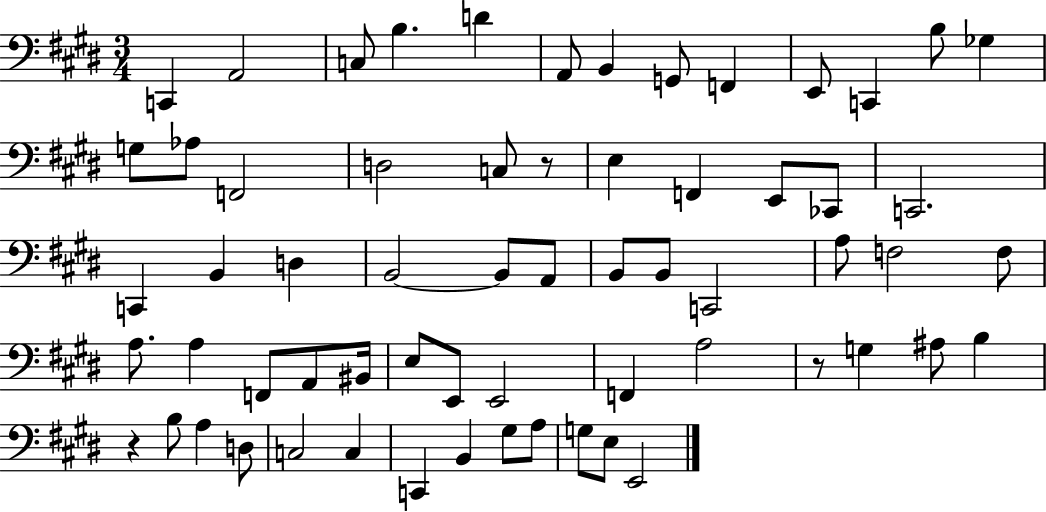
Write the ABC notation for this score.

X:1
T:
M:3/4
L:1/8
K:E clef=bass
=C,,2 A,,4 | =C, B,3 =D2 | A,, B,,2 =G,, =F,,2 | E,, =C,,2 B, _G,2 |
=G, _A, =F,,4 | =D,4 =C, z | E,2 =F,,2 E,, _C,, | =C,,6 |
=C,,2 B,,2 =D,2 | B,,4- B,, A,, | B,, B,, =C,,4 | A, =F,4 =F, |
A,3/2 A,2 =F,, A,, ^B,,/2 | E, E,, E,,4 | =F,,2 A,4 | z =G,2 ^A, B,2 |
z2 B, A,2 =D, | =C,4 =C,2 | =C,,2 B,,2 G, A, | =G, E, E,,4 |]